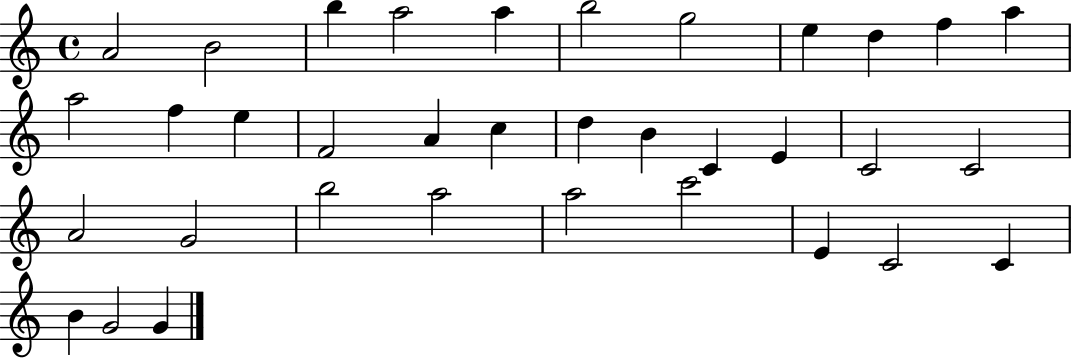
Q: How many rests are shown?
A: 0